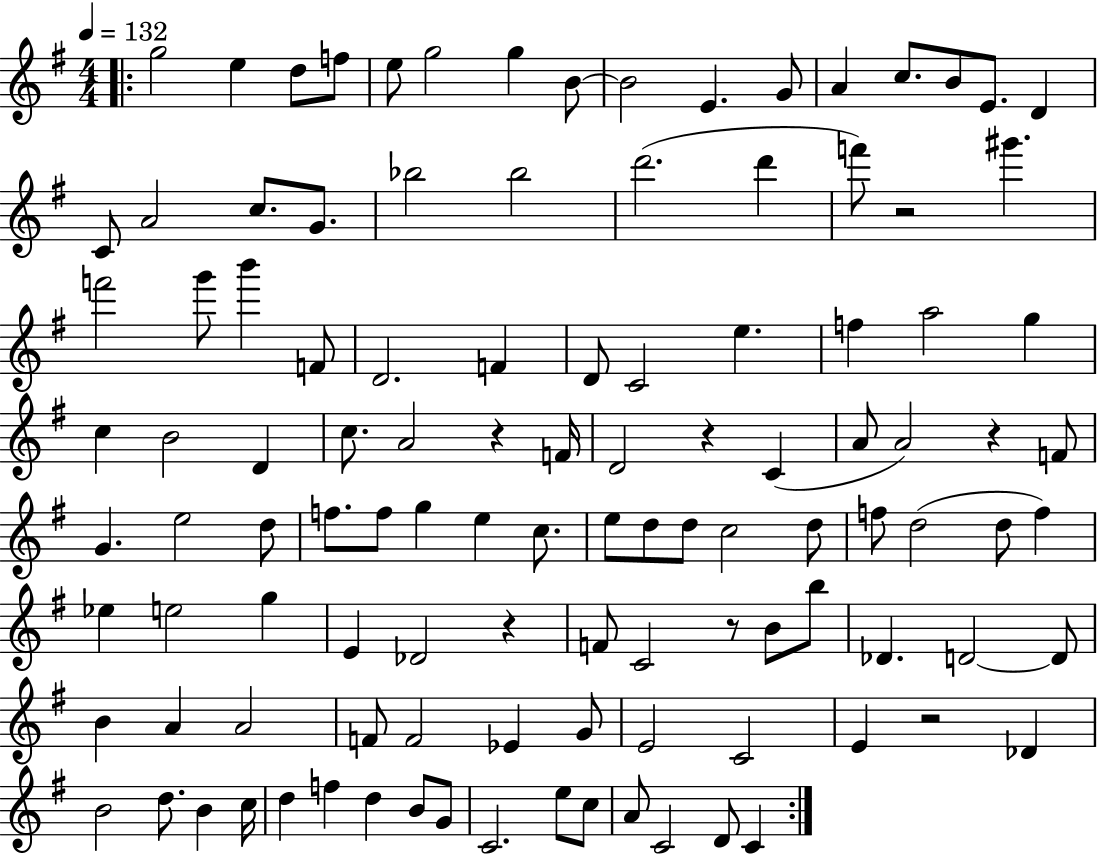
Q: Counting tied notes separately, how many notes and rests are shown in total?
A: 112